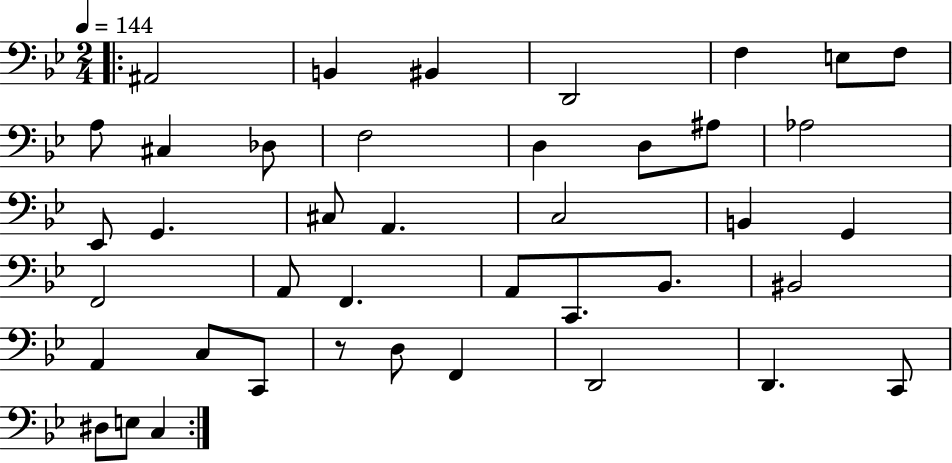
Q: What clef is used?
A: bass